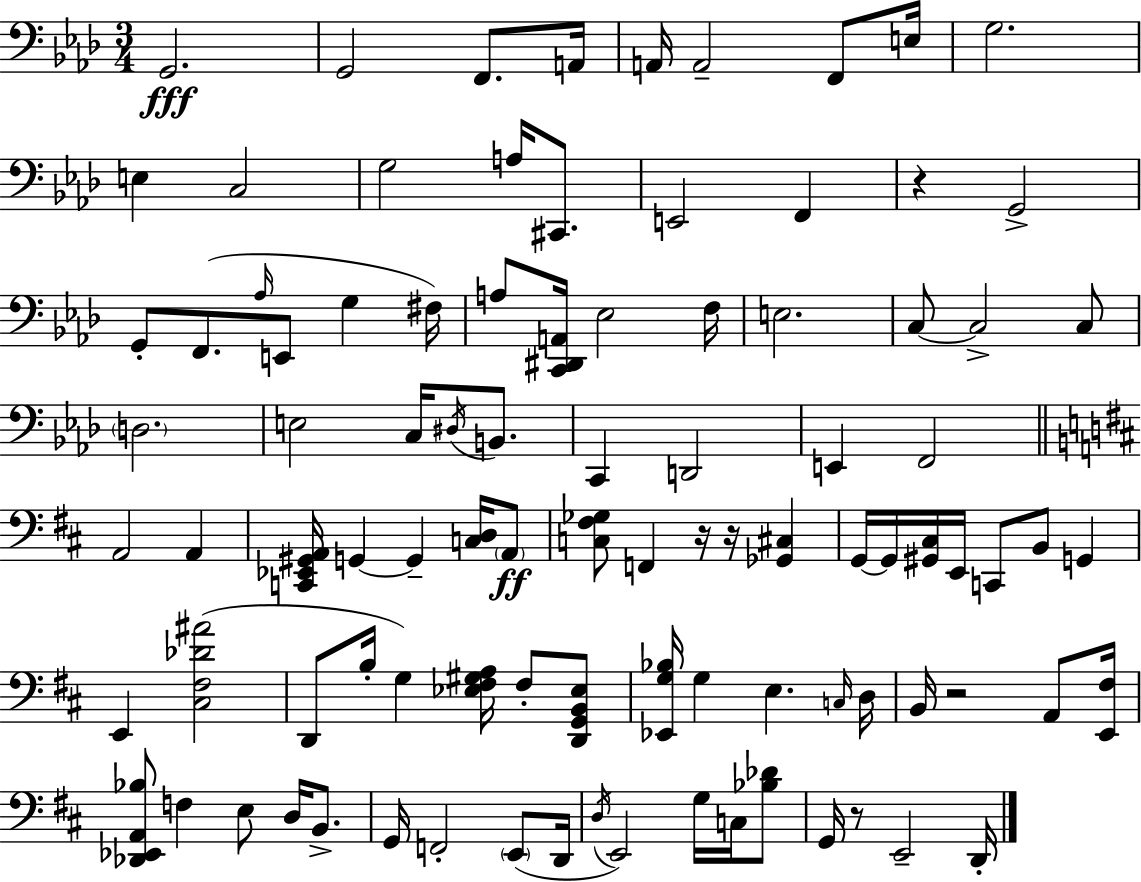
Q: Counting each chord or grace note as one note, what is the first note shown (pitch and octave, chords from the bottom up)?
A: G2